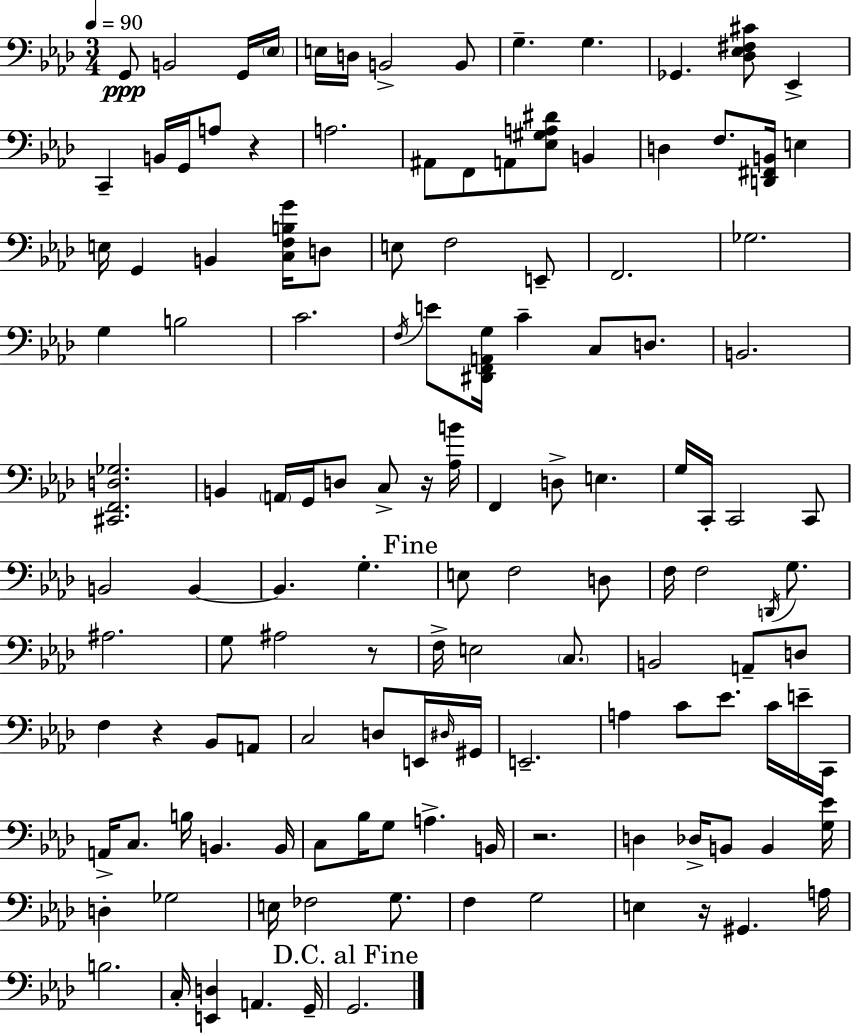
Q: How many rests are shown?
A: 6